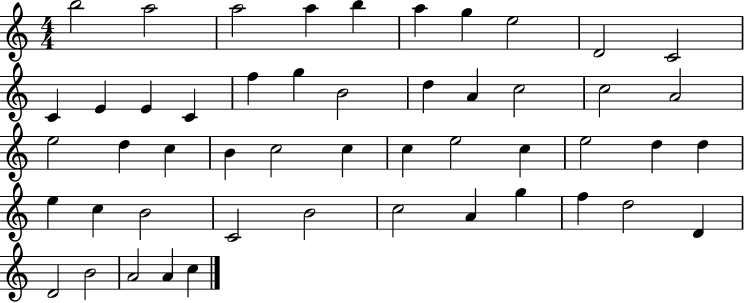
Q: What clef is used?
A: treble